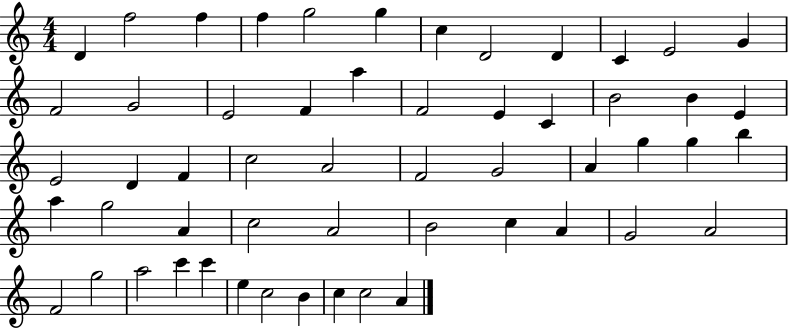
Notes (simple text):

D4/q F5/h F5/q F5/q G5/h G5/q C5/q D4/h D4/q C4/q E4/h G4/q F4/h G4/h E4/h F4/q A5/q F4/h E4/q C4/q B4/h B4/q E4/q E4/h D4/q F4/q C5/h A4/h F4/h G4/h A4/q G5/q G5/q B5/q A5/q G5/h A4/q C5/h A4/h B4/h C5/q A4/q G4/h A4/h F4/h G5/h A5/h C6/q C6/q E5/q C5/h B4/q C5/q C5/h A4/q